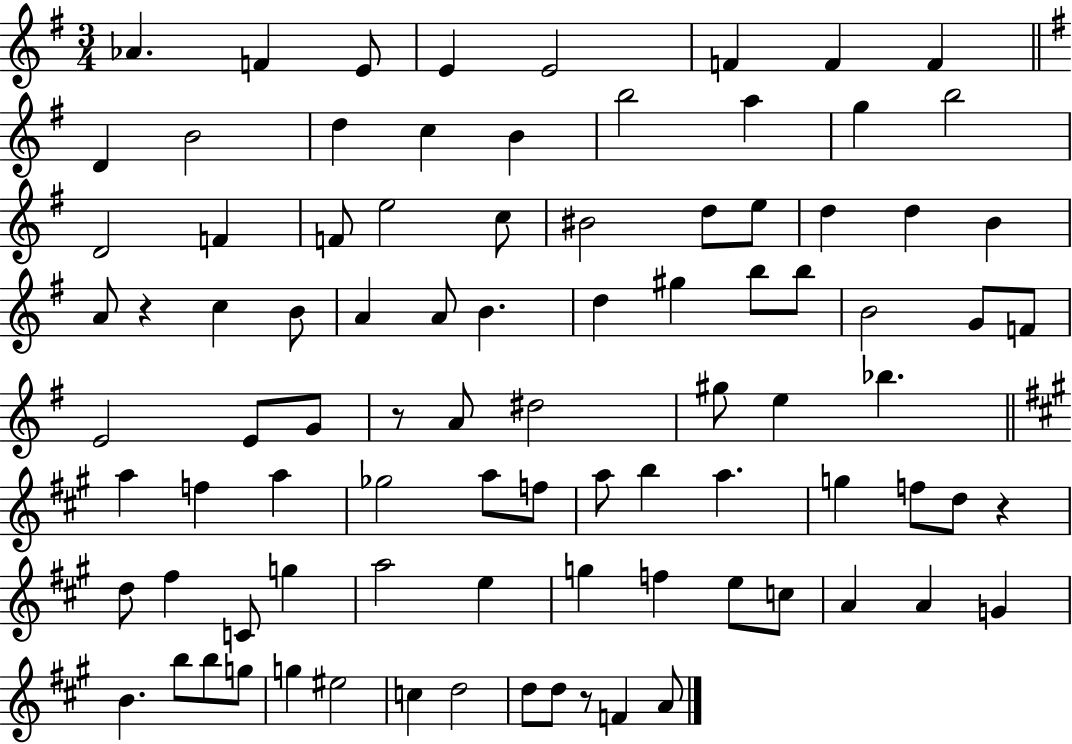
X:1
T:
M:3/4
L:1/8
K:G
_A3 =F2 E | E2 E4 | =F2 =F2 =F2 ||
K:G
D2 B4 | d2 c2 B2 | b4 a2 | g2 b4 |
D4 =F2 | =F e4 c | ^B4 d e | d2 d2 B2 |
A z2 c2 B | A2 A B3 | d2 ^g2 b b | B4 G =F |
E4 E G | z A ^d4 | ^g e2 _b3 ||
K:A
a2 =f2 a2 | _g4 a =f | a b2 a3 | =g2 =f d z2 |
d f2 =C =g2 | a4 e2 | =g2 =f2 e =c | A2 A2 =G2 |
B3 b b =g | =g2 ^e4 | =c2 d4 | d d z =F2 A |]